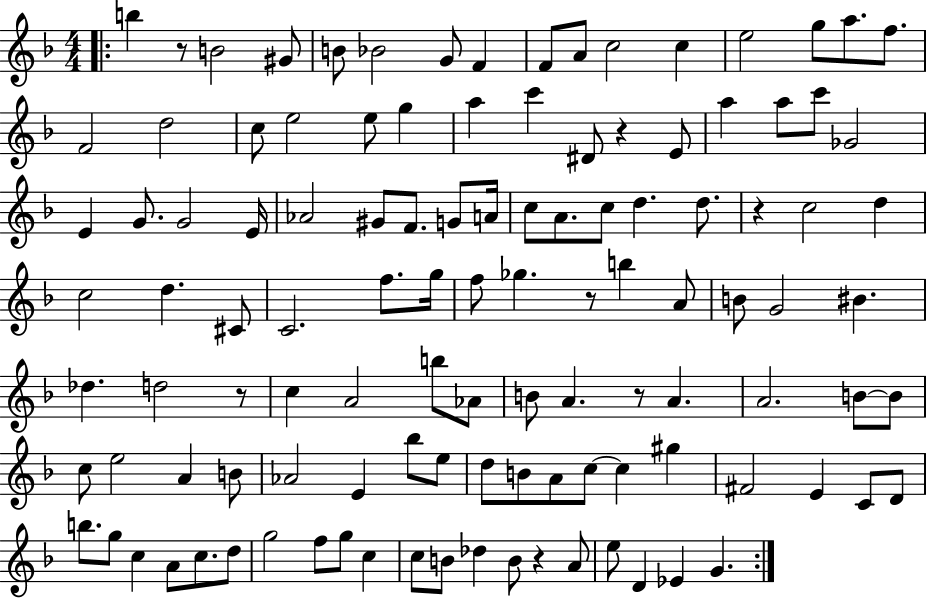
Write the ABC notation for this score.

X:1
T:
M:4/4
L:1/8
K:F
|: =b2 z =B4 ^G | =B _B4 G F2 | F A c4 c2 | e4 g a3/2 f3/2 |
F4 d4 | c e4 e g2 | a2 c'2 ^D z2 E | a2 a c' _G4 |
E2 G3/2 G4 E/2 | _A4 ^G F3/2 =G =A/2 | c A3/2 c d3 d3/2 | z2 c4 d2 |
c4 d3 ^C | C6 f3/2 g/2 | f _g3 z =b2 A | =B G4 ^B3 |
_d3 =d4 z | c2 A4 =b _A | =B A3 z A3 | A6 =B- =B |
c e4 A2 =B | _A4 E2 b e | d =B A c- c2 ^g2 | ^F4 E2 C D |
=b3/2 g c2 A c3/2 d | g4 f g c2 | c =B _d2 =B z2 A | e D2 _E2 G3 :|